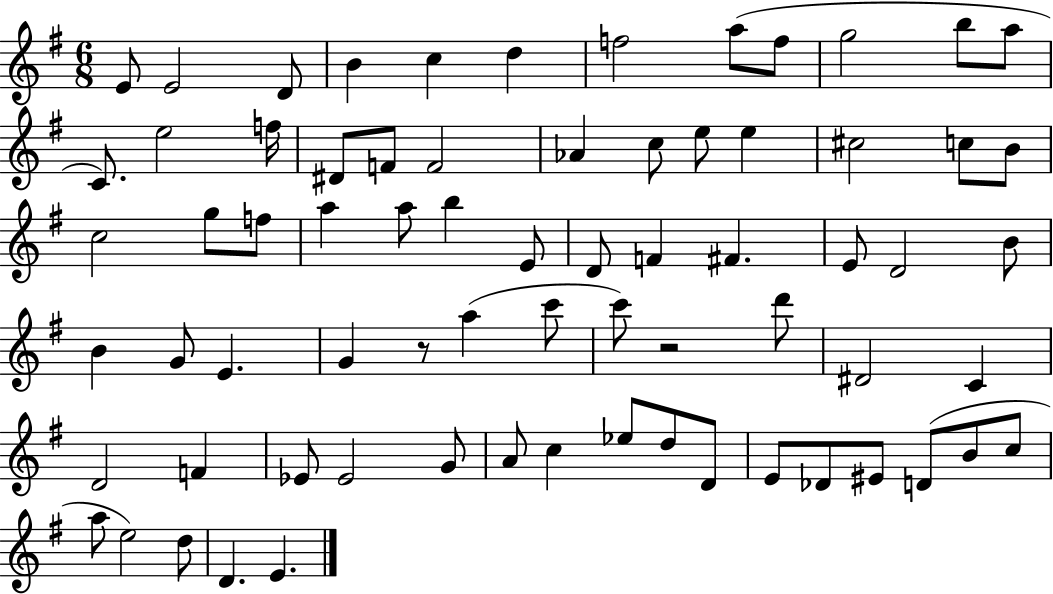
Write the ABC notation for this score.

X:1
T:
M:6/8
L:1/8
K:G
E E4 D | B2 c2 d2 | =f4 (a =f | g4 b a |
C3/2) e4 =f/2 | ^D =F =F4 | _A2 c e e2 | ^c4 =c B |
c4 g =f | a2 a b2 E | D =F2 ^F3 | E D4 B |
B2 G E3 | G2 z (a2 c' | c') z4 d' | ^D4 C2 |
D4 =F2 | _E _E4 G | A c2 _e d D | E _D ^E (=D B c |
a e4) d | D3 E3 |]